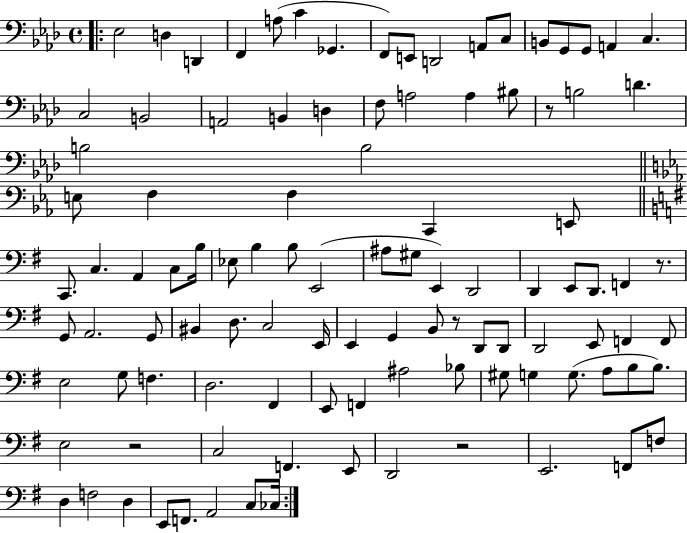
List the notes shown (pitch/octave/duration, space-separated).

Eb3/h D3/q D2/q F2/q A3/e C4/q Gb2/q. F2/e E2/e D2/h A2/e C3/e B2/e G2/e G2/e A2/q C3/q. C3/h B2/h A2/h B2/q D3/q F3/e A3/h A3/q B#3/e R/e B3/h D4/q. B3/h B3/h E3/e F3/q F3/q C2/q E2/e C2/e. C3/q. A2/q C3/e B3/s Eb3/e B3/q B3/e E2/h A#3/e G#3/e E2/q D2/h D2/q E2/e D2/e. F2/q R/e. G2/e A2/h. G2/e B#2/q D3/e. C3/h E2/s E2/q G2/q B2/e R/e D2/e D2/e D2/h E2/e F2/q F2/e E3/h G3/e F3/q. D3/h. F#2/q E2/e F2/q A#3/h Bb3/e G#3/e G3/q G3/e. A3/e B3/e B3/e. E3/h R/h C3/h F2/q. E2/e D2/h R/h E2/h. F2/e F3/e D3/q F3/h D3/q E2/e F2/e. A2/h C3/e Cb3/s